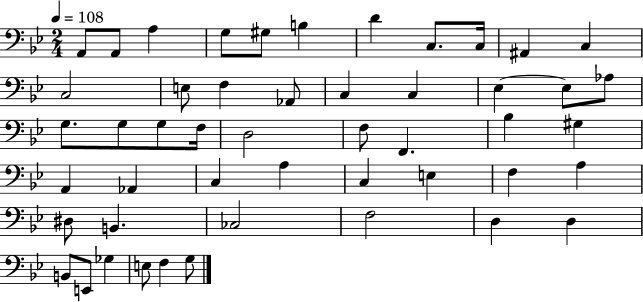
A2/e A2/e A3/q G3/e G#3/e B3/q D4/q C3/e. C3/s A#2/q C3/q C3/h E3/e F3/q Ab2/e C3/q C3/q Eb3/q Eb3/e Ab3/e G3/e. G3/e G3/e F3/s D3/h F3/e F2/q. Bb3/q G#3/q A2/q Ab2/q C3/q A3/q C3/q E3/q F3/q A3/q D#3/e B2/q. Cb3/h F3/h D3/q D3/q B2/e E2/e Gb3/q E3/e F3/q G3/e